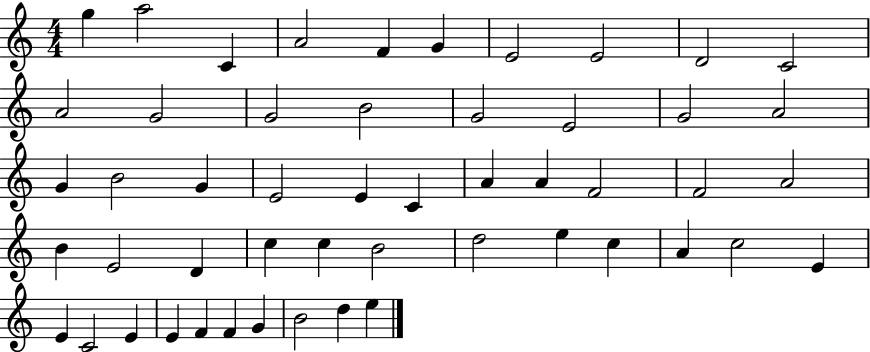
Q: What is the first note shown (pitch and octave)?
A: G5